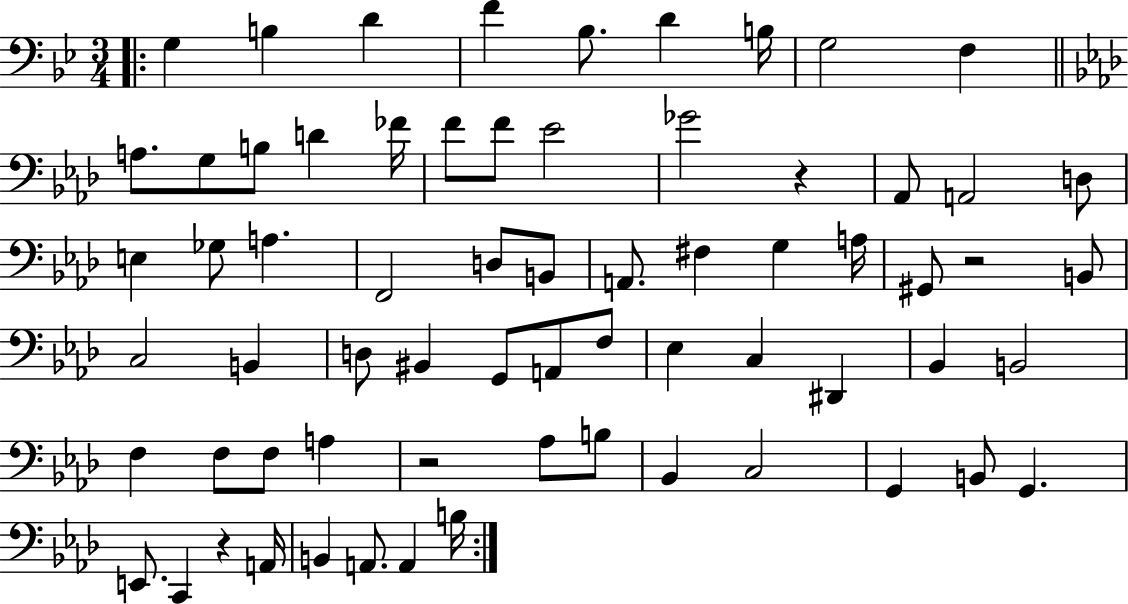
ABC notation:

X:1
T:
M:3/4
L:1/8
K:Bb clef=bass
|: G,2 =B,2 D2 | F2 B,3/2 D2 =B,/2 | G,4 F,2 ||
K:Fm clef=bass
=A,3/2 G, =B, =D2 _F/2 | F F E4 | _G4 z2 | A,, =A,,4 =D, |
=E,2 _G, =A,3 | F,,4 =D, =B,, | =A,,3/2 ^F,2 G,2 =A,/2 | ^G,, z4 =B,, |
C,4 =B,,2 | =D, ^B,,2 G,, =A,, F, | E,2 C,2 ^D,,2 | B,,2 =B,,4 |
F,2 F, F, =A,2 | z4 A, =B, | B,,2 C,4 | G,,2 =B,, G,,3 |
=E,,3/2 C,,2 z2 =A,,/2 | =B,,2 =A,,3/2 =A,,2 =B,/2 :|